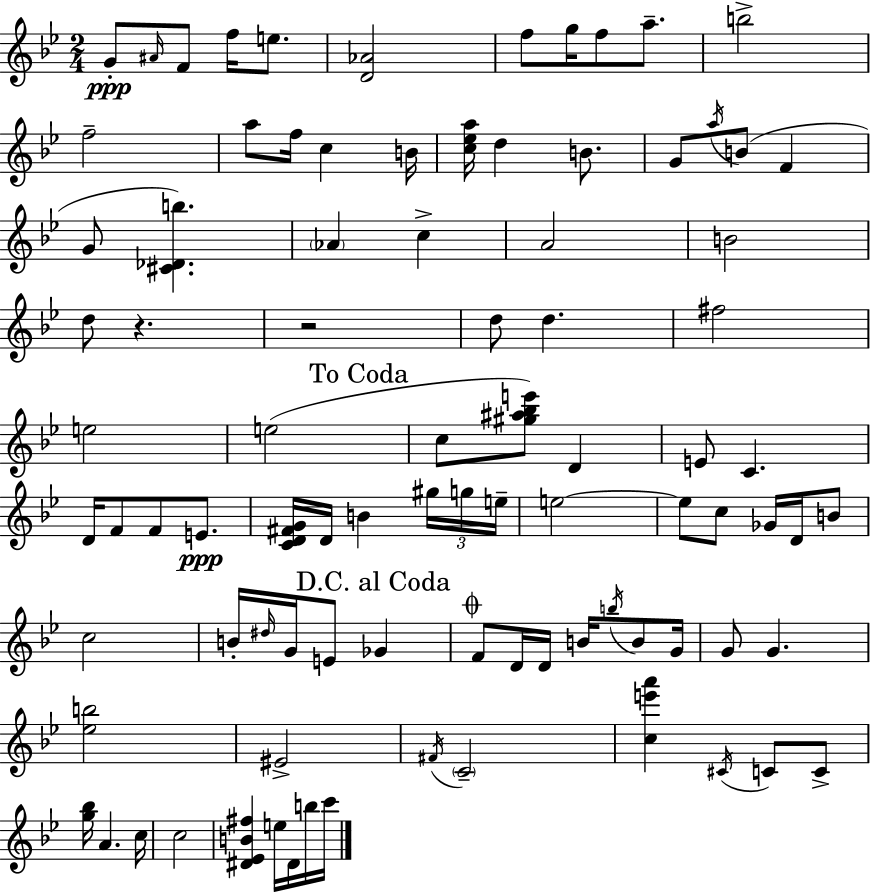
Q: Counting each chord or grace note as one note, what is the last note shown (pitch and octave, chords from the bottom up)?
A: C6